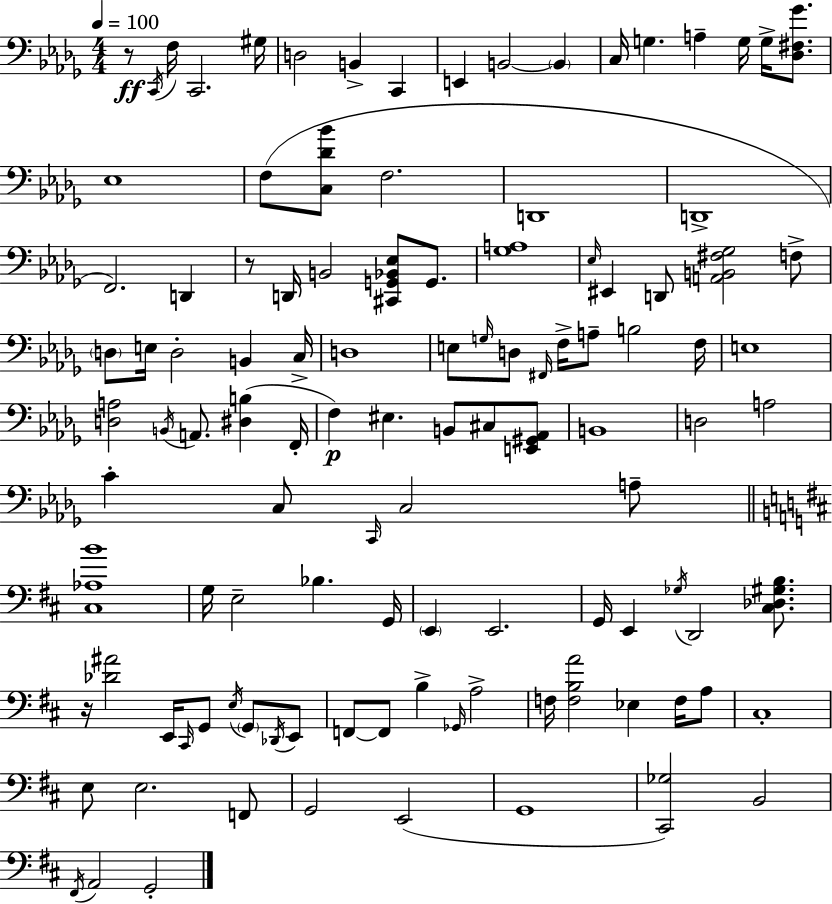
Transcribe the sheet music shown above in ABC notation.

X:1
T:
M:4/4
L:1/8
Q:1/4=100
K:Bbm clef=bass
!ff!z {/C,,/2} F,/2 C,,6 ^G,/2 | =D,4 !accent!=B,,2 C,,2 | =E,,2 =B,,4- =B,,2 | C,/2 =G,3 !tenuto!=A,2 =G,/2 !accent!=G,/2 [D,^F,_G]3/2 |
E,8 | (F, [C,DB] F,6 | =D,,8 | !accent!=D,,8 |
F,,6) =D,,2 | z =D,,/2 =B,,4 [^C,,=G,,_B,,E,] =G,,3/2 | [G,=A,]8 | {E,/2} ^E,,2 =D,, [=A,,=B,,^F,G,]4 !accent!=F, |
=D, =E,/2 .=D,4 =B,,2 !accent!C,/2 | =D,8 | =E, {=G,/2} =D, {^F,,/2} !accent!=F,/2 !tenuto!=A, =B,4 =F,/2 | =E,8 |
[=D,=A,]4 {/=B,,/2} =A,,3/2 ([^D,=B,]2 .F,,/2 | !p!F,2) ^E,3 =B,, ^C, [=E,,^G,,A,,] | =B,,8 | =D,4 =A,4 |
.C2 C, {C,,/2} C,4 !tenuto!=A, ||
K:D clef=bass
[C,_A,B]8 | G,/2 !tenuto!E,4 _B,3 G,,/2 | E,,2 E,,6 | G,,/2 E,,2 {/_G,/2} D,,4 [C,_D,^G,B,]3/2 |
z/2 [_D^A]4 E,,/2 {C,,/2} G,, {/E,/2} G,, {/_D,,/2} E,, | =F,,- =F,, !accent!B,2 {_G,,/2} !accent!A,4 | =F,/2 [=F,B,A]4 _E,2 =F,/2 A, | .C,8 |
E, E,6 =F,, | G,,4 (E,,4 | G,,8 | [C,,_G,]4) B,,4 |
{/F,,/2} A,,4 .G,,4 |]